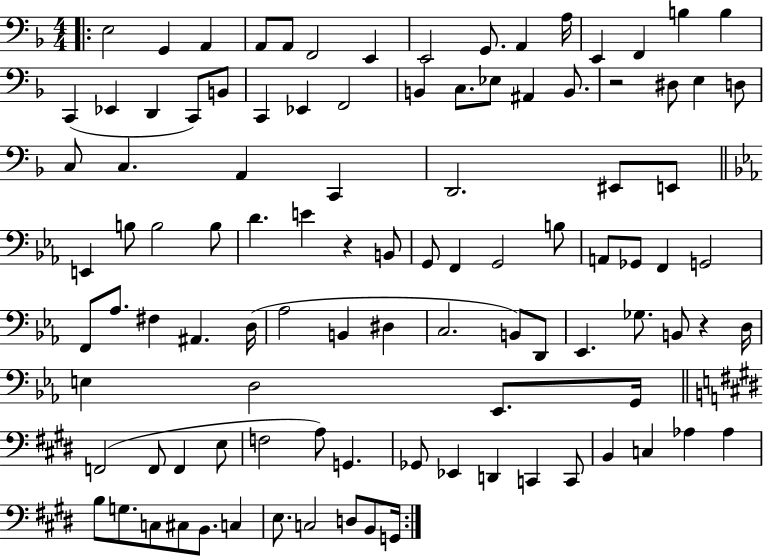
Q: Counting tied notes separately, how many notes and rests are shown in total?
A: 102